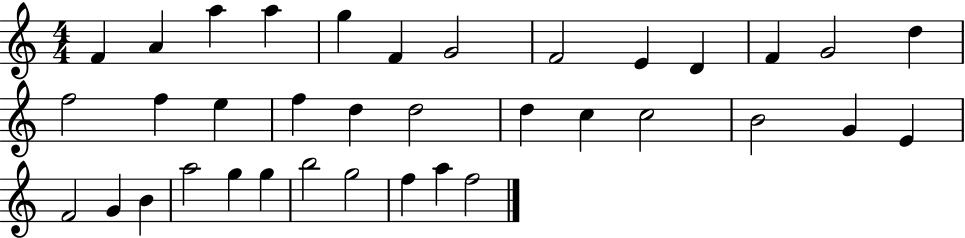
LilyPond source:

{
  \clef treble
  \numericTimeSignature
  \time 4/4
  \key c \major
  f'4 a'4 a''4 a''4 | g''4 f'4 g'2 | f'2 e'4 d'4 | f'4 g'2 d''4 | \break f''2 f''4 e''4 | f''4 d''4 d''2 | d''4 c''4 c''2 | b'2 g'4 e'4 | \break f'2 g'4 b'4 | a''2 g''4 g''4 | b''2 g''2 | f''4 a''4 f''2 | \break \bar "|."
}